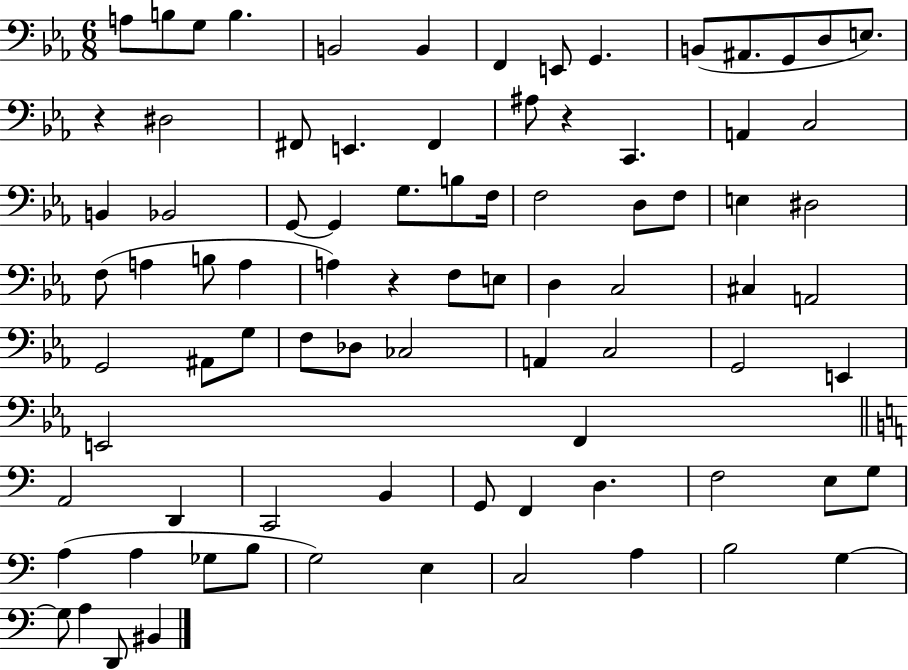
X:1
T:
M:6/8
L:1/8
K:Eb clef=bass
=A, =B, G, =B,3 | =B,,4 =B,,2 | F,,2 =E,, G,,3 | (=B,, ^A,,3/2 G,, D, =E,3/2) |
z2 ^D,4 | ^F,, =E,,3 ^F,,2 | ^A, z2 C,,3 | =A,,2 C,4 |
=B,,2 _B,,4 | G,,- G,,2 G,3/2 =B, F,/2 | F,4 D, F, | =E,2 ^D,4 |
(F, =A,2 =B, =A,2 | =A,2) z2 F, =E, | D,2 C,4 | ^C,2 =A,,4 |
G,,4 ^A,, G, | F, _D, _C,4 | =A,,2 C,4 | G,,4 =E,,2 |
=E,,4 F,,2 ||
K:C clef=bass
A,,4 D,,2 | C,,4 B,,2 | G,, F,,2 D,3 | F,4 E, G, |
(A,2 A,2 _G, B, | G,4) E,2 | C,4 A,2 | B,4 G,2- |
G, A,2 D,, ^B,,2 |]